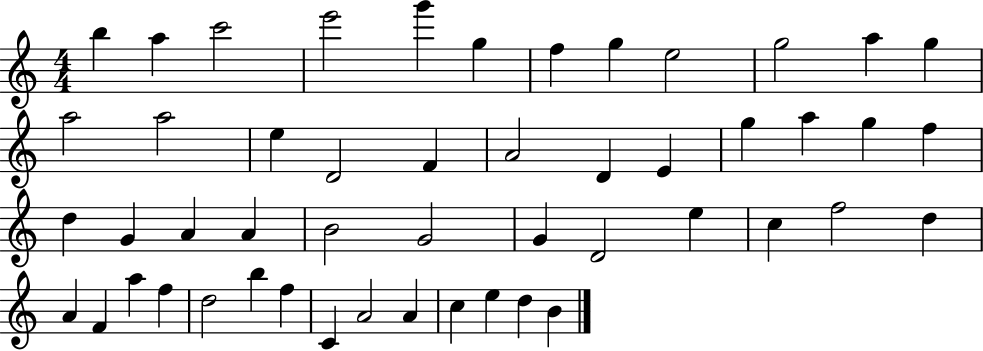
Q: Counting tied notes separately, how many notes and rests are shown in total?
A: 50